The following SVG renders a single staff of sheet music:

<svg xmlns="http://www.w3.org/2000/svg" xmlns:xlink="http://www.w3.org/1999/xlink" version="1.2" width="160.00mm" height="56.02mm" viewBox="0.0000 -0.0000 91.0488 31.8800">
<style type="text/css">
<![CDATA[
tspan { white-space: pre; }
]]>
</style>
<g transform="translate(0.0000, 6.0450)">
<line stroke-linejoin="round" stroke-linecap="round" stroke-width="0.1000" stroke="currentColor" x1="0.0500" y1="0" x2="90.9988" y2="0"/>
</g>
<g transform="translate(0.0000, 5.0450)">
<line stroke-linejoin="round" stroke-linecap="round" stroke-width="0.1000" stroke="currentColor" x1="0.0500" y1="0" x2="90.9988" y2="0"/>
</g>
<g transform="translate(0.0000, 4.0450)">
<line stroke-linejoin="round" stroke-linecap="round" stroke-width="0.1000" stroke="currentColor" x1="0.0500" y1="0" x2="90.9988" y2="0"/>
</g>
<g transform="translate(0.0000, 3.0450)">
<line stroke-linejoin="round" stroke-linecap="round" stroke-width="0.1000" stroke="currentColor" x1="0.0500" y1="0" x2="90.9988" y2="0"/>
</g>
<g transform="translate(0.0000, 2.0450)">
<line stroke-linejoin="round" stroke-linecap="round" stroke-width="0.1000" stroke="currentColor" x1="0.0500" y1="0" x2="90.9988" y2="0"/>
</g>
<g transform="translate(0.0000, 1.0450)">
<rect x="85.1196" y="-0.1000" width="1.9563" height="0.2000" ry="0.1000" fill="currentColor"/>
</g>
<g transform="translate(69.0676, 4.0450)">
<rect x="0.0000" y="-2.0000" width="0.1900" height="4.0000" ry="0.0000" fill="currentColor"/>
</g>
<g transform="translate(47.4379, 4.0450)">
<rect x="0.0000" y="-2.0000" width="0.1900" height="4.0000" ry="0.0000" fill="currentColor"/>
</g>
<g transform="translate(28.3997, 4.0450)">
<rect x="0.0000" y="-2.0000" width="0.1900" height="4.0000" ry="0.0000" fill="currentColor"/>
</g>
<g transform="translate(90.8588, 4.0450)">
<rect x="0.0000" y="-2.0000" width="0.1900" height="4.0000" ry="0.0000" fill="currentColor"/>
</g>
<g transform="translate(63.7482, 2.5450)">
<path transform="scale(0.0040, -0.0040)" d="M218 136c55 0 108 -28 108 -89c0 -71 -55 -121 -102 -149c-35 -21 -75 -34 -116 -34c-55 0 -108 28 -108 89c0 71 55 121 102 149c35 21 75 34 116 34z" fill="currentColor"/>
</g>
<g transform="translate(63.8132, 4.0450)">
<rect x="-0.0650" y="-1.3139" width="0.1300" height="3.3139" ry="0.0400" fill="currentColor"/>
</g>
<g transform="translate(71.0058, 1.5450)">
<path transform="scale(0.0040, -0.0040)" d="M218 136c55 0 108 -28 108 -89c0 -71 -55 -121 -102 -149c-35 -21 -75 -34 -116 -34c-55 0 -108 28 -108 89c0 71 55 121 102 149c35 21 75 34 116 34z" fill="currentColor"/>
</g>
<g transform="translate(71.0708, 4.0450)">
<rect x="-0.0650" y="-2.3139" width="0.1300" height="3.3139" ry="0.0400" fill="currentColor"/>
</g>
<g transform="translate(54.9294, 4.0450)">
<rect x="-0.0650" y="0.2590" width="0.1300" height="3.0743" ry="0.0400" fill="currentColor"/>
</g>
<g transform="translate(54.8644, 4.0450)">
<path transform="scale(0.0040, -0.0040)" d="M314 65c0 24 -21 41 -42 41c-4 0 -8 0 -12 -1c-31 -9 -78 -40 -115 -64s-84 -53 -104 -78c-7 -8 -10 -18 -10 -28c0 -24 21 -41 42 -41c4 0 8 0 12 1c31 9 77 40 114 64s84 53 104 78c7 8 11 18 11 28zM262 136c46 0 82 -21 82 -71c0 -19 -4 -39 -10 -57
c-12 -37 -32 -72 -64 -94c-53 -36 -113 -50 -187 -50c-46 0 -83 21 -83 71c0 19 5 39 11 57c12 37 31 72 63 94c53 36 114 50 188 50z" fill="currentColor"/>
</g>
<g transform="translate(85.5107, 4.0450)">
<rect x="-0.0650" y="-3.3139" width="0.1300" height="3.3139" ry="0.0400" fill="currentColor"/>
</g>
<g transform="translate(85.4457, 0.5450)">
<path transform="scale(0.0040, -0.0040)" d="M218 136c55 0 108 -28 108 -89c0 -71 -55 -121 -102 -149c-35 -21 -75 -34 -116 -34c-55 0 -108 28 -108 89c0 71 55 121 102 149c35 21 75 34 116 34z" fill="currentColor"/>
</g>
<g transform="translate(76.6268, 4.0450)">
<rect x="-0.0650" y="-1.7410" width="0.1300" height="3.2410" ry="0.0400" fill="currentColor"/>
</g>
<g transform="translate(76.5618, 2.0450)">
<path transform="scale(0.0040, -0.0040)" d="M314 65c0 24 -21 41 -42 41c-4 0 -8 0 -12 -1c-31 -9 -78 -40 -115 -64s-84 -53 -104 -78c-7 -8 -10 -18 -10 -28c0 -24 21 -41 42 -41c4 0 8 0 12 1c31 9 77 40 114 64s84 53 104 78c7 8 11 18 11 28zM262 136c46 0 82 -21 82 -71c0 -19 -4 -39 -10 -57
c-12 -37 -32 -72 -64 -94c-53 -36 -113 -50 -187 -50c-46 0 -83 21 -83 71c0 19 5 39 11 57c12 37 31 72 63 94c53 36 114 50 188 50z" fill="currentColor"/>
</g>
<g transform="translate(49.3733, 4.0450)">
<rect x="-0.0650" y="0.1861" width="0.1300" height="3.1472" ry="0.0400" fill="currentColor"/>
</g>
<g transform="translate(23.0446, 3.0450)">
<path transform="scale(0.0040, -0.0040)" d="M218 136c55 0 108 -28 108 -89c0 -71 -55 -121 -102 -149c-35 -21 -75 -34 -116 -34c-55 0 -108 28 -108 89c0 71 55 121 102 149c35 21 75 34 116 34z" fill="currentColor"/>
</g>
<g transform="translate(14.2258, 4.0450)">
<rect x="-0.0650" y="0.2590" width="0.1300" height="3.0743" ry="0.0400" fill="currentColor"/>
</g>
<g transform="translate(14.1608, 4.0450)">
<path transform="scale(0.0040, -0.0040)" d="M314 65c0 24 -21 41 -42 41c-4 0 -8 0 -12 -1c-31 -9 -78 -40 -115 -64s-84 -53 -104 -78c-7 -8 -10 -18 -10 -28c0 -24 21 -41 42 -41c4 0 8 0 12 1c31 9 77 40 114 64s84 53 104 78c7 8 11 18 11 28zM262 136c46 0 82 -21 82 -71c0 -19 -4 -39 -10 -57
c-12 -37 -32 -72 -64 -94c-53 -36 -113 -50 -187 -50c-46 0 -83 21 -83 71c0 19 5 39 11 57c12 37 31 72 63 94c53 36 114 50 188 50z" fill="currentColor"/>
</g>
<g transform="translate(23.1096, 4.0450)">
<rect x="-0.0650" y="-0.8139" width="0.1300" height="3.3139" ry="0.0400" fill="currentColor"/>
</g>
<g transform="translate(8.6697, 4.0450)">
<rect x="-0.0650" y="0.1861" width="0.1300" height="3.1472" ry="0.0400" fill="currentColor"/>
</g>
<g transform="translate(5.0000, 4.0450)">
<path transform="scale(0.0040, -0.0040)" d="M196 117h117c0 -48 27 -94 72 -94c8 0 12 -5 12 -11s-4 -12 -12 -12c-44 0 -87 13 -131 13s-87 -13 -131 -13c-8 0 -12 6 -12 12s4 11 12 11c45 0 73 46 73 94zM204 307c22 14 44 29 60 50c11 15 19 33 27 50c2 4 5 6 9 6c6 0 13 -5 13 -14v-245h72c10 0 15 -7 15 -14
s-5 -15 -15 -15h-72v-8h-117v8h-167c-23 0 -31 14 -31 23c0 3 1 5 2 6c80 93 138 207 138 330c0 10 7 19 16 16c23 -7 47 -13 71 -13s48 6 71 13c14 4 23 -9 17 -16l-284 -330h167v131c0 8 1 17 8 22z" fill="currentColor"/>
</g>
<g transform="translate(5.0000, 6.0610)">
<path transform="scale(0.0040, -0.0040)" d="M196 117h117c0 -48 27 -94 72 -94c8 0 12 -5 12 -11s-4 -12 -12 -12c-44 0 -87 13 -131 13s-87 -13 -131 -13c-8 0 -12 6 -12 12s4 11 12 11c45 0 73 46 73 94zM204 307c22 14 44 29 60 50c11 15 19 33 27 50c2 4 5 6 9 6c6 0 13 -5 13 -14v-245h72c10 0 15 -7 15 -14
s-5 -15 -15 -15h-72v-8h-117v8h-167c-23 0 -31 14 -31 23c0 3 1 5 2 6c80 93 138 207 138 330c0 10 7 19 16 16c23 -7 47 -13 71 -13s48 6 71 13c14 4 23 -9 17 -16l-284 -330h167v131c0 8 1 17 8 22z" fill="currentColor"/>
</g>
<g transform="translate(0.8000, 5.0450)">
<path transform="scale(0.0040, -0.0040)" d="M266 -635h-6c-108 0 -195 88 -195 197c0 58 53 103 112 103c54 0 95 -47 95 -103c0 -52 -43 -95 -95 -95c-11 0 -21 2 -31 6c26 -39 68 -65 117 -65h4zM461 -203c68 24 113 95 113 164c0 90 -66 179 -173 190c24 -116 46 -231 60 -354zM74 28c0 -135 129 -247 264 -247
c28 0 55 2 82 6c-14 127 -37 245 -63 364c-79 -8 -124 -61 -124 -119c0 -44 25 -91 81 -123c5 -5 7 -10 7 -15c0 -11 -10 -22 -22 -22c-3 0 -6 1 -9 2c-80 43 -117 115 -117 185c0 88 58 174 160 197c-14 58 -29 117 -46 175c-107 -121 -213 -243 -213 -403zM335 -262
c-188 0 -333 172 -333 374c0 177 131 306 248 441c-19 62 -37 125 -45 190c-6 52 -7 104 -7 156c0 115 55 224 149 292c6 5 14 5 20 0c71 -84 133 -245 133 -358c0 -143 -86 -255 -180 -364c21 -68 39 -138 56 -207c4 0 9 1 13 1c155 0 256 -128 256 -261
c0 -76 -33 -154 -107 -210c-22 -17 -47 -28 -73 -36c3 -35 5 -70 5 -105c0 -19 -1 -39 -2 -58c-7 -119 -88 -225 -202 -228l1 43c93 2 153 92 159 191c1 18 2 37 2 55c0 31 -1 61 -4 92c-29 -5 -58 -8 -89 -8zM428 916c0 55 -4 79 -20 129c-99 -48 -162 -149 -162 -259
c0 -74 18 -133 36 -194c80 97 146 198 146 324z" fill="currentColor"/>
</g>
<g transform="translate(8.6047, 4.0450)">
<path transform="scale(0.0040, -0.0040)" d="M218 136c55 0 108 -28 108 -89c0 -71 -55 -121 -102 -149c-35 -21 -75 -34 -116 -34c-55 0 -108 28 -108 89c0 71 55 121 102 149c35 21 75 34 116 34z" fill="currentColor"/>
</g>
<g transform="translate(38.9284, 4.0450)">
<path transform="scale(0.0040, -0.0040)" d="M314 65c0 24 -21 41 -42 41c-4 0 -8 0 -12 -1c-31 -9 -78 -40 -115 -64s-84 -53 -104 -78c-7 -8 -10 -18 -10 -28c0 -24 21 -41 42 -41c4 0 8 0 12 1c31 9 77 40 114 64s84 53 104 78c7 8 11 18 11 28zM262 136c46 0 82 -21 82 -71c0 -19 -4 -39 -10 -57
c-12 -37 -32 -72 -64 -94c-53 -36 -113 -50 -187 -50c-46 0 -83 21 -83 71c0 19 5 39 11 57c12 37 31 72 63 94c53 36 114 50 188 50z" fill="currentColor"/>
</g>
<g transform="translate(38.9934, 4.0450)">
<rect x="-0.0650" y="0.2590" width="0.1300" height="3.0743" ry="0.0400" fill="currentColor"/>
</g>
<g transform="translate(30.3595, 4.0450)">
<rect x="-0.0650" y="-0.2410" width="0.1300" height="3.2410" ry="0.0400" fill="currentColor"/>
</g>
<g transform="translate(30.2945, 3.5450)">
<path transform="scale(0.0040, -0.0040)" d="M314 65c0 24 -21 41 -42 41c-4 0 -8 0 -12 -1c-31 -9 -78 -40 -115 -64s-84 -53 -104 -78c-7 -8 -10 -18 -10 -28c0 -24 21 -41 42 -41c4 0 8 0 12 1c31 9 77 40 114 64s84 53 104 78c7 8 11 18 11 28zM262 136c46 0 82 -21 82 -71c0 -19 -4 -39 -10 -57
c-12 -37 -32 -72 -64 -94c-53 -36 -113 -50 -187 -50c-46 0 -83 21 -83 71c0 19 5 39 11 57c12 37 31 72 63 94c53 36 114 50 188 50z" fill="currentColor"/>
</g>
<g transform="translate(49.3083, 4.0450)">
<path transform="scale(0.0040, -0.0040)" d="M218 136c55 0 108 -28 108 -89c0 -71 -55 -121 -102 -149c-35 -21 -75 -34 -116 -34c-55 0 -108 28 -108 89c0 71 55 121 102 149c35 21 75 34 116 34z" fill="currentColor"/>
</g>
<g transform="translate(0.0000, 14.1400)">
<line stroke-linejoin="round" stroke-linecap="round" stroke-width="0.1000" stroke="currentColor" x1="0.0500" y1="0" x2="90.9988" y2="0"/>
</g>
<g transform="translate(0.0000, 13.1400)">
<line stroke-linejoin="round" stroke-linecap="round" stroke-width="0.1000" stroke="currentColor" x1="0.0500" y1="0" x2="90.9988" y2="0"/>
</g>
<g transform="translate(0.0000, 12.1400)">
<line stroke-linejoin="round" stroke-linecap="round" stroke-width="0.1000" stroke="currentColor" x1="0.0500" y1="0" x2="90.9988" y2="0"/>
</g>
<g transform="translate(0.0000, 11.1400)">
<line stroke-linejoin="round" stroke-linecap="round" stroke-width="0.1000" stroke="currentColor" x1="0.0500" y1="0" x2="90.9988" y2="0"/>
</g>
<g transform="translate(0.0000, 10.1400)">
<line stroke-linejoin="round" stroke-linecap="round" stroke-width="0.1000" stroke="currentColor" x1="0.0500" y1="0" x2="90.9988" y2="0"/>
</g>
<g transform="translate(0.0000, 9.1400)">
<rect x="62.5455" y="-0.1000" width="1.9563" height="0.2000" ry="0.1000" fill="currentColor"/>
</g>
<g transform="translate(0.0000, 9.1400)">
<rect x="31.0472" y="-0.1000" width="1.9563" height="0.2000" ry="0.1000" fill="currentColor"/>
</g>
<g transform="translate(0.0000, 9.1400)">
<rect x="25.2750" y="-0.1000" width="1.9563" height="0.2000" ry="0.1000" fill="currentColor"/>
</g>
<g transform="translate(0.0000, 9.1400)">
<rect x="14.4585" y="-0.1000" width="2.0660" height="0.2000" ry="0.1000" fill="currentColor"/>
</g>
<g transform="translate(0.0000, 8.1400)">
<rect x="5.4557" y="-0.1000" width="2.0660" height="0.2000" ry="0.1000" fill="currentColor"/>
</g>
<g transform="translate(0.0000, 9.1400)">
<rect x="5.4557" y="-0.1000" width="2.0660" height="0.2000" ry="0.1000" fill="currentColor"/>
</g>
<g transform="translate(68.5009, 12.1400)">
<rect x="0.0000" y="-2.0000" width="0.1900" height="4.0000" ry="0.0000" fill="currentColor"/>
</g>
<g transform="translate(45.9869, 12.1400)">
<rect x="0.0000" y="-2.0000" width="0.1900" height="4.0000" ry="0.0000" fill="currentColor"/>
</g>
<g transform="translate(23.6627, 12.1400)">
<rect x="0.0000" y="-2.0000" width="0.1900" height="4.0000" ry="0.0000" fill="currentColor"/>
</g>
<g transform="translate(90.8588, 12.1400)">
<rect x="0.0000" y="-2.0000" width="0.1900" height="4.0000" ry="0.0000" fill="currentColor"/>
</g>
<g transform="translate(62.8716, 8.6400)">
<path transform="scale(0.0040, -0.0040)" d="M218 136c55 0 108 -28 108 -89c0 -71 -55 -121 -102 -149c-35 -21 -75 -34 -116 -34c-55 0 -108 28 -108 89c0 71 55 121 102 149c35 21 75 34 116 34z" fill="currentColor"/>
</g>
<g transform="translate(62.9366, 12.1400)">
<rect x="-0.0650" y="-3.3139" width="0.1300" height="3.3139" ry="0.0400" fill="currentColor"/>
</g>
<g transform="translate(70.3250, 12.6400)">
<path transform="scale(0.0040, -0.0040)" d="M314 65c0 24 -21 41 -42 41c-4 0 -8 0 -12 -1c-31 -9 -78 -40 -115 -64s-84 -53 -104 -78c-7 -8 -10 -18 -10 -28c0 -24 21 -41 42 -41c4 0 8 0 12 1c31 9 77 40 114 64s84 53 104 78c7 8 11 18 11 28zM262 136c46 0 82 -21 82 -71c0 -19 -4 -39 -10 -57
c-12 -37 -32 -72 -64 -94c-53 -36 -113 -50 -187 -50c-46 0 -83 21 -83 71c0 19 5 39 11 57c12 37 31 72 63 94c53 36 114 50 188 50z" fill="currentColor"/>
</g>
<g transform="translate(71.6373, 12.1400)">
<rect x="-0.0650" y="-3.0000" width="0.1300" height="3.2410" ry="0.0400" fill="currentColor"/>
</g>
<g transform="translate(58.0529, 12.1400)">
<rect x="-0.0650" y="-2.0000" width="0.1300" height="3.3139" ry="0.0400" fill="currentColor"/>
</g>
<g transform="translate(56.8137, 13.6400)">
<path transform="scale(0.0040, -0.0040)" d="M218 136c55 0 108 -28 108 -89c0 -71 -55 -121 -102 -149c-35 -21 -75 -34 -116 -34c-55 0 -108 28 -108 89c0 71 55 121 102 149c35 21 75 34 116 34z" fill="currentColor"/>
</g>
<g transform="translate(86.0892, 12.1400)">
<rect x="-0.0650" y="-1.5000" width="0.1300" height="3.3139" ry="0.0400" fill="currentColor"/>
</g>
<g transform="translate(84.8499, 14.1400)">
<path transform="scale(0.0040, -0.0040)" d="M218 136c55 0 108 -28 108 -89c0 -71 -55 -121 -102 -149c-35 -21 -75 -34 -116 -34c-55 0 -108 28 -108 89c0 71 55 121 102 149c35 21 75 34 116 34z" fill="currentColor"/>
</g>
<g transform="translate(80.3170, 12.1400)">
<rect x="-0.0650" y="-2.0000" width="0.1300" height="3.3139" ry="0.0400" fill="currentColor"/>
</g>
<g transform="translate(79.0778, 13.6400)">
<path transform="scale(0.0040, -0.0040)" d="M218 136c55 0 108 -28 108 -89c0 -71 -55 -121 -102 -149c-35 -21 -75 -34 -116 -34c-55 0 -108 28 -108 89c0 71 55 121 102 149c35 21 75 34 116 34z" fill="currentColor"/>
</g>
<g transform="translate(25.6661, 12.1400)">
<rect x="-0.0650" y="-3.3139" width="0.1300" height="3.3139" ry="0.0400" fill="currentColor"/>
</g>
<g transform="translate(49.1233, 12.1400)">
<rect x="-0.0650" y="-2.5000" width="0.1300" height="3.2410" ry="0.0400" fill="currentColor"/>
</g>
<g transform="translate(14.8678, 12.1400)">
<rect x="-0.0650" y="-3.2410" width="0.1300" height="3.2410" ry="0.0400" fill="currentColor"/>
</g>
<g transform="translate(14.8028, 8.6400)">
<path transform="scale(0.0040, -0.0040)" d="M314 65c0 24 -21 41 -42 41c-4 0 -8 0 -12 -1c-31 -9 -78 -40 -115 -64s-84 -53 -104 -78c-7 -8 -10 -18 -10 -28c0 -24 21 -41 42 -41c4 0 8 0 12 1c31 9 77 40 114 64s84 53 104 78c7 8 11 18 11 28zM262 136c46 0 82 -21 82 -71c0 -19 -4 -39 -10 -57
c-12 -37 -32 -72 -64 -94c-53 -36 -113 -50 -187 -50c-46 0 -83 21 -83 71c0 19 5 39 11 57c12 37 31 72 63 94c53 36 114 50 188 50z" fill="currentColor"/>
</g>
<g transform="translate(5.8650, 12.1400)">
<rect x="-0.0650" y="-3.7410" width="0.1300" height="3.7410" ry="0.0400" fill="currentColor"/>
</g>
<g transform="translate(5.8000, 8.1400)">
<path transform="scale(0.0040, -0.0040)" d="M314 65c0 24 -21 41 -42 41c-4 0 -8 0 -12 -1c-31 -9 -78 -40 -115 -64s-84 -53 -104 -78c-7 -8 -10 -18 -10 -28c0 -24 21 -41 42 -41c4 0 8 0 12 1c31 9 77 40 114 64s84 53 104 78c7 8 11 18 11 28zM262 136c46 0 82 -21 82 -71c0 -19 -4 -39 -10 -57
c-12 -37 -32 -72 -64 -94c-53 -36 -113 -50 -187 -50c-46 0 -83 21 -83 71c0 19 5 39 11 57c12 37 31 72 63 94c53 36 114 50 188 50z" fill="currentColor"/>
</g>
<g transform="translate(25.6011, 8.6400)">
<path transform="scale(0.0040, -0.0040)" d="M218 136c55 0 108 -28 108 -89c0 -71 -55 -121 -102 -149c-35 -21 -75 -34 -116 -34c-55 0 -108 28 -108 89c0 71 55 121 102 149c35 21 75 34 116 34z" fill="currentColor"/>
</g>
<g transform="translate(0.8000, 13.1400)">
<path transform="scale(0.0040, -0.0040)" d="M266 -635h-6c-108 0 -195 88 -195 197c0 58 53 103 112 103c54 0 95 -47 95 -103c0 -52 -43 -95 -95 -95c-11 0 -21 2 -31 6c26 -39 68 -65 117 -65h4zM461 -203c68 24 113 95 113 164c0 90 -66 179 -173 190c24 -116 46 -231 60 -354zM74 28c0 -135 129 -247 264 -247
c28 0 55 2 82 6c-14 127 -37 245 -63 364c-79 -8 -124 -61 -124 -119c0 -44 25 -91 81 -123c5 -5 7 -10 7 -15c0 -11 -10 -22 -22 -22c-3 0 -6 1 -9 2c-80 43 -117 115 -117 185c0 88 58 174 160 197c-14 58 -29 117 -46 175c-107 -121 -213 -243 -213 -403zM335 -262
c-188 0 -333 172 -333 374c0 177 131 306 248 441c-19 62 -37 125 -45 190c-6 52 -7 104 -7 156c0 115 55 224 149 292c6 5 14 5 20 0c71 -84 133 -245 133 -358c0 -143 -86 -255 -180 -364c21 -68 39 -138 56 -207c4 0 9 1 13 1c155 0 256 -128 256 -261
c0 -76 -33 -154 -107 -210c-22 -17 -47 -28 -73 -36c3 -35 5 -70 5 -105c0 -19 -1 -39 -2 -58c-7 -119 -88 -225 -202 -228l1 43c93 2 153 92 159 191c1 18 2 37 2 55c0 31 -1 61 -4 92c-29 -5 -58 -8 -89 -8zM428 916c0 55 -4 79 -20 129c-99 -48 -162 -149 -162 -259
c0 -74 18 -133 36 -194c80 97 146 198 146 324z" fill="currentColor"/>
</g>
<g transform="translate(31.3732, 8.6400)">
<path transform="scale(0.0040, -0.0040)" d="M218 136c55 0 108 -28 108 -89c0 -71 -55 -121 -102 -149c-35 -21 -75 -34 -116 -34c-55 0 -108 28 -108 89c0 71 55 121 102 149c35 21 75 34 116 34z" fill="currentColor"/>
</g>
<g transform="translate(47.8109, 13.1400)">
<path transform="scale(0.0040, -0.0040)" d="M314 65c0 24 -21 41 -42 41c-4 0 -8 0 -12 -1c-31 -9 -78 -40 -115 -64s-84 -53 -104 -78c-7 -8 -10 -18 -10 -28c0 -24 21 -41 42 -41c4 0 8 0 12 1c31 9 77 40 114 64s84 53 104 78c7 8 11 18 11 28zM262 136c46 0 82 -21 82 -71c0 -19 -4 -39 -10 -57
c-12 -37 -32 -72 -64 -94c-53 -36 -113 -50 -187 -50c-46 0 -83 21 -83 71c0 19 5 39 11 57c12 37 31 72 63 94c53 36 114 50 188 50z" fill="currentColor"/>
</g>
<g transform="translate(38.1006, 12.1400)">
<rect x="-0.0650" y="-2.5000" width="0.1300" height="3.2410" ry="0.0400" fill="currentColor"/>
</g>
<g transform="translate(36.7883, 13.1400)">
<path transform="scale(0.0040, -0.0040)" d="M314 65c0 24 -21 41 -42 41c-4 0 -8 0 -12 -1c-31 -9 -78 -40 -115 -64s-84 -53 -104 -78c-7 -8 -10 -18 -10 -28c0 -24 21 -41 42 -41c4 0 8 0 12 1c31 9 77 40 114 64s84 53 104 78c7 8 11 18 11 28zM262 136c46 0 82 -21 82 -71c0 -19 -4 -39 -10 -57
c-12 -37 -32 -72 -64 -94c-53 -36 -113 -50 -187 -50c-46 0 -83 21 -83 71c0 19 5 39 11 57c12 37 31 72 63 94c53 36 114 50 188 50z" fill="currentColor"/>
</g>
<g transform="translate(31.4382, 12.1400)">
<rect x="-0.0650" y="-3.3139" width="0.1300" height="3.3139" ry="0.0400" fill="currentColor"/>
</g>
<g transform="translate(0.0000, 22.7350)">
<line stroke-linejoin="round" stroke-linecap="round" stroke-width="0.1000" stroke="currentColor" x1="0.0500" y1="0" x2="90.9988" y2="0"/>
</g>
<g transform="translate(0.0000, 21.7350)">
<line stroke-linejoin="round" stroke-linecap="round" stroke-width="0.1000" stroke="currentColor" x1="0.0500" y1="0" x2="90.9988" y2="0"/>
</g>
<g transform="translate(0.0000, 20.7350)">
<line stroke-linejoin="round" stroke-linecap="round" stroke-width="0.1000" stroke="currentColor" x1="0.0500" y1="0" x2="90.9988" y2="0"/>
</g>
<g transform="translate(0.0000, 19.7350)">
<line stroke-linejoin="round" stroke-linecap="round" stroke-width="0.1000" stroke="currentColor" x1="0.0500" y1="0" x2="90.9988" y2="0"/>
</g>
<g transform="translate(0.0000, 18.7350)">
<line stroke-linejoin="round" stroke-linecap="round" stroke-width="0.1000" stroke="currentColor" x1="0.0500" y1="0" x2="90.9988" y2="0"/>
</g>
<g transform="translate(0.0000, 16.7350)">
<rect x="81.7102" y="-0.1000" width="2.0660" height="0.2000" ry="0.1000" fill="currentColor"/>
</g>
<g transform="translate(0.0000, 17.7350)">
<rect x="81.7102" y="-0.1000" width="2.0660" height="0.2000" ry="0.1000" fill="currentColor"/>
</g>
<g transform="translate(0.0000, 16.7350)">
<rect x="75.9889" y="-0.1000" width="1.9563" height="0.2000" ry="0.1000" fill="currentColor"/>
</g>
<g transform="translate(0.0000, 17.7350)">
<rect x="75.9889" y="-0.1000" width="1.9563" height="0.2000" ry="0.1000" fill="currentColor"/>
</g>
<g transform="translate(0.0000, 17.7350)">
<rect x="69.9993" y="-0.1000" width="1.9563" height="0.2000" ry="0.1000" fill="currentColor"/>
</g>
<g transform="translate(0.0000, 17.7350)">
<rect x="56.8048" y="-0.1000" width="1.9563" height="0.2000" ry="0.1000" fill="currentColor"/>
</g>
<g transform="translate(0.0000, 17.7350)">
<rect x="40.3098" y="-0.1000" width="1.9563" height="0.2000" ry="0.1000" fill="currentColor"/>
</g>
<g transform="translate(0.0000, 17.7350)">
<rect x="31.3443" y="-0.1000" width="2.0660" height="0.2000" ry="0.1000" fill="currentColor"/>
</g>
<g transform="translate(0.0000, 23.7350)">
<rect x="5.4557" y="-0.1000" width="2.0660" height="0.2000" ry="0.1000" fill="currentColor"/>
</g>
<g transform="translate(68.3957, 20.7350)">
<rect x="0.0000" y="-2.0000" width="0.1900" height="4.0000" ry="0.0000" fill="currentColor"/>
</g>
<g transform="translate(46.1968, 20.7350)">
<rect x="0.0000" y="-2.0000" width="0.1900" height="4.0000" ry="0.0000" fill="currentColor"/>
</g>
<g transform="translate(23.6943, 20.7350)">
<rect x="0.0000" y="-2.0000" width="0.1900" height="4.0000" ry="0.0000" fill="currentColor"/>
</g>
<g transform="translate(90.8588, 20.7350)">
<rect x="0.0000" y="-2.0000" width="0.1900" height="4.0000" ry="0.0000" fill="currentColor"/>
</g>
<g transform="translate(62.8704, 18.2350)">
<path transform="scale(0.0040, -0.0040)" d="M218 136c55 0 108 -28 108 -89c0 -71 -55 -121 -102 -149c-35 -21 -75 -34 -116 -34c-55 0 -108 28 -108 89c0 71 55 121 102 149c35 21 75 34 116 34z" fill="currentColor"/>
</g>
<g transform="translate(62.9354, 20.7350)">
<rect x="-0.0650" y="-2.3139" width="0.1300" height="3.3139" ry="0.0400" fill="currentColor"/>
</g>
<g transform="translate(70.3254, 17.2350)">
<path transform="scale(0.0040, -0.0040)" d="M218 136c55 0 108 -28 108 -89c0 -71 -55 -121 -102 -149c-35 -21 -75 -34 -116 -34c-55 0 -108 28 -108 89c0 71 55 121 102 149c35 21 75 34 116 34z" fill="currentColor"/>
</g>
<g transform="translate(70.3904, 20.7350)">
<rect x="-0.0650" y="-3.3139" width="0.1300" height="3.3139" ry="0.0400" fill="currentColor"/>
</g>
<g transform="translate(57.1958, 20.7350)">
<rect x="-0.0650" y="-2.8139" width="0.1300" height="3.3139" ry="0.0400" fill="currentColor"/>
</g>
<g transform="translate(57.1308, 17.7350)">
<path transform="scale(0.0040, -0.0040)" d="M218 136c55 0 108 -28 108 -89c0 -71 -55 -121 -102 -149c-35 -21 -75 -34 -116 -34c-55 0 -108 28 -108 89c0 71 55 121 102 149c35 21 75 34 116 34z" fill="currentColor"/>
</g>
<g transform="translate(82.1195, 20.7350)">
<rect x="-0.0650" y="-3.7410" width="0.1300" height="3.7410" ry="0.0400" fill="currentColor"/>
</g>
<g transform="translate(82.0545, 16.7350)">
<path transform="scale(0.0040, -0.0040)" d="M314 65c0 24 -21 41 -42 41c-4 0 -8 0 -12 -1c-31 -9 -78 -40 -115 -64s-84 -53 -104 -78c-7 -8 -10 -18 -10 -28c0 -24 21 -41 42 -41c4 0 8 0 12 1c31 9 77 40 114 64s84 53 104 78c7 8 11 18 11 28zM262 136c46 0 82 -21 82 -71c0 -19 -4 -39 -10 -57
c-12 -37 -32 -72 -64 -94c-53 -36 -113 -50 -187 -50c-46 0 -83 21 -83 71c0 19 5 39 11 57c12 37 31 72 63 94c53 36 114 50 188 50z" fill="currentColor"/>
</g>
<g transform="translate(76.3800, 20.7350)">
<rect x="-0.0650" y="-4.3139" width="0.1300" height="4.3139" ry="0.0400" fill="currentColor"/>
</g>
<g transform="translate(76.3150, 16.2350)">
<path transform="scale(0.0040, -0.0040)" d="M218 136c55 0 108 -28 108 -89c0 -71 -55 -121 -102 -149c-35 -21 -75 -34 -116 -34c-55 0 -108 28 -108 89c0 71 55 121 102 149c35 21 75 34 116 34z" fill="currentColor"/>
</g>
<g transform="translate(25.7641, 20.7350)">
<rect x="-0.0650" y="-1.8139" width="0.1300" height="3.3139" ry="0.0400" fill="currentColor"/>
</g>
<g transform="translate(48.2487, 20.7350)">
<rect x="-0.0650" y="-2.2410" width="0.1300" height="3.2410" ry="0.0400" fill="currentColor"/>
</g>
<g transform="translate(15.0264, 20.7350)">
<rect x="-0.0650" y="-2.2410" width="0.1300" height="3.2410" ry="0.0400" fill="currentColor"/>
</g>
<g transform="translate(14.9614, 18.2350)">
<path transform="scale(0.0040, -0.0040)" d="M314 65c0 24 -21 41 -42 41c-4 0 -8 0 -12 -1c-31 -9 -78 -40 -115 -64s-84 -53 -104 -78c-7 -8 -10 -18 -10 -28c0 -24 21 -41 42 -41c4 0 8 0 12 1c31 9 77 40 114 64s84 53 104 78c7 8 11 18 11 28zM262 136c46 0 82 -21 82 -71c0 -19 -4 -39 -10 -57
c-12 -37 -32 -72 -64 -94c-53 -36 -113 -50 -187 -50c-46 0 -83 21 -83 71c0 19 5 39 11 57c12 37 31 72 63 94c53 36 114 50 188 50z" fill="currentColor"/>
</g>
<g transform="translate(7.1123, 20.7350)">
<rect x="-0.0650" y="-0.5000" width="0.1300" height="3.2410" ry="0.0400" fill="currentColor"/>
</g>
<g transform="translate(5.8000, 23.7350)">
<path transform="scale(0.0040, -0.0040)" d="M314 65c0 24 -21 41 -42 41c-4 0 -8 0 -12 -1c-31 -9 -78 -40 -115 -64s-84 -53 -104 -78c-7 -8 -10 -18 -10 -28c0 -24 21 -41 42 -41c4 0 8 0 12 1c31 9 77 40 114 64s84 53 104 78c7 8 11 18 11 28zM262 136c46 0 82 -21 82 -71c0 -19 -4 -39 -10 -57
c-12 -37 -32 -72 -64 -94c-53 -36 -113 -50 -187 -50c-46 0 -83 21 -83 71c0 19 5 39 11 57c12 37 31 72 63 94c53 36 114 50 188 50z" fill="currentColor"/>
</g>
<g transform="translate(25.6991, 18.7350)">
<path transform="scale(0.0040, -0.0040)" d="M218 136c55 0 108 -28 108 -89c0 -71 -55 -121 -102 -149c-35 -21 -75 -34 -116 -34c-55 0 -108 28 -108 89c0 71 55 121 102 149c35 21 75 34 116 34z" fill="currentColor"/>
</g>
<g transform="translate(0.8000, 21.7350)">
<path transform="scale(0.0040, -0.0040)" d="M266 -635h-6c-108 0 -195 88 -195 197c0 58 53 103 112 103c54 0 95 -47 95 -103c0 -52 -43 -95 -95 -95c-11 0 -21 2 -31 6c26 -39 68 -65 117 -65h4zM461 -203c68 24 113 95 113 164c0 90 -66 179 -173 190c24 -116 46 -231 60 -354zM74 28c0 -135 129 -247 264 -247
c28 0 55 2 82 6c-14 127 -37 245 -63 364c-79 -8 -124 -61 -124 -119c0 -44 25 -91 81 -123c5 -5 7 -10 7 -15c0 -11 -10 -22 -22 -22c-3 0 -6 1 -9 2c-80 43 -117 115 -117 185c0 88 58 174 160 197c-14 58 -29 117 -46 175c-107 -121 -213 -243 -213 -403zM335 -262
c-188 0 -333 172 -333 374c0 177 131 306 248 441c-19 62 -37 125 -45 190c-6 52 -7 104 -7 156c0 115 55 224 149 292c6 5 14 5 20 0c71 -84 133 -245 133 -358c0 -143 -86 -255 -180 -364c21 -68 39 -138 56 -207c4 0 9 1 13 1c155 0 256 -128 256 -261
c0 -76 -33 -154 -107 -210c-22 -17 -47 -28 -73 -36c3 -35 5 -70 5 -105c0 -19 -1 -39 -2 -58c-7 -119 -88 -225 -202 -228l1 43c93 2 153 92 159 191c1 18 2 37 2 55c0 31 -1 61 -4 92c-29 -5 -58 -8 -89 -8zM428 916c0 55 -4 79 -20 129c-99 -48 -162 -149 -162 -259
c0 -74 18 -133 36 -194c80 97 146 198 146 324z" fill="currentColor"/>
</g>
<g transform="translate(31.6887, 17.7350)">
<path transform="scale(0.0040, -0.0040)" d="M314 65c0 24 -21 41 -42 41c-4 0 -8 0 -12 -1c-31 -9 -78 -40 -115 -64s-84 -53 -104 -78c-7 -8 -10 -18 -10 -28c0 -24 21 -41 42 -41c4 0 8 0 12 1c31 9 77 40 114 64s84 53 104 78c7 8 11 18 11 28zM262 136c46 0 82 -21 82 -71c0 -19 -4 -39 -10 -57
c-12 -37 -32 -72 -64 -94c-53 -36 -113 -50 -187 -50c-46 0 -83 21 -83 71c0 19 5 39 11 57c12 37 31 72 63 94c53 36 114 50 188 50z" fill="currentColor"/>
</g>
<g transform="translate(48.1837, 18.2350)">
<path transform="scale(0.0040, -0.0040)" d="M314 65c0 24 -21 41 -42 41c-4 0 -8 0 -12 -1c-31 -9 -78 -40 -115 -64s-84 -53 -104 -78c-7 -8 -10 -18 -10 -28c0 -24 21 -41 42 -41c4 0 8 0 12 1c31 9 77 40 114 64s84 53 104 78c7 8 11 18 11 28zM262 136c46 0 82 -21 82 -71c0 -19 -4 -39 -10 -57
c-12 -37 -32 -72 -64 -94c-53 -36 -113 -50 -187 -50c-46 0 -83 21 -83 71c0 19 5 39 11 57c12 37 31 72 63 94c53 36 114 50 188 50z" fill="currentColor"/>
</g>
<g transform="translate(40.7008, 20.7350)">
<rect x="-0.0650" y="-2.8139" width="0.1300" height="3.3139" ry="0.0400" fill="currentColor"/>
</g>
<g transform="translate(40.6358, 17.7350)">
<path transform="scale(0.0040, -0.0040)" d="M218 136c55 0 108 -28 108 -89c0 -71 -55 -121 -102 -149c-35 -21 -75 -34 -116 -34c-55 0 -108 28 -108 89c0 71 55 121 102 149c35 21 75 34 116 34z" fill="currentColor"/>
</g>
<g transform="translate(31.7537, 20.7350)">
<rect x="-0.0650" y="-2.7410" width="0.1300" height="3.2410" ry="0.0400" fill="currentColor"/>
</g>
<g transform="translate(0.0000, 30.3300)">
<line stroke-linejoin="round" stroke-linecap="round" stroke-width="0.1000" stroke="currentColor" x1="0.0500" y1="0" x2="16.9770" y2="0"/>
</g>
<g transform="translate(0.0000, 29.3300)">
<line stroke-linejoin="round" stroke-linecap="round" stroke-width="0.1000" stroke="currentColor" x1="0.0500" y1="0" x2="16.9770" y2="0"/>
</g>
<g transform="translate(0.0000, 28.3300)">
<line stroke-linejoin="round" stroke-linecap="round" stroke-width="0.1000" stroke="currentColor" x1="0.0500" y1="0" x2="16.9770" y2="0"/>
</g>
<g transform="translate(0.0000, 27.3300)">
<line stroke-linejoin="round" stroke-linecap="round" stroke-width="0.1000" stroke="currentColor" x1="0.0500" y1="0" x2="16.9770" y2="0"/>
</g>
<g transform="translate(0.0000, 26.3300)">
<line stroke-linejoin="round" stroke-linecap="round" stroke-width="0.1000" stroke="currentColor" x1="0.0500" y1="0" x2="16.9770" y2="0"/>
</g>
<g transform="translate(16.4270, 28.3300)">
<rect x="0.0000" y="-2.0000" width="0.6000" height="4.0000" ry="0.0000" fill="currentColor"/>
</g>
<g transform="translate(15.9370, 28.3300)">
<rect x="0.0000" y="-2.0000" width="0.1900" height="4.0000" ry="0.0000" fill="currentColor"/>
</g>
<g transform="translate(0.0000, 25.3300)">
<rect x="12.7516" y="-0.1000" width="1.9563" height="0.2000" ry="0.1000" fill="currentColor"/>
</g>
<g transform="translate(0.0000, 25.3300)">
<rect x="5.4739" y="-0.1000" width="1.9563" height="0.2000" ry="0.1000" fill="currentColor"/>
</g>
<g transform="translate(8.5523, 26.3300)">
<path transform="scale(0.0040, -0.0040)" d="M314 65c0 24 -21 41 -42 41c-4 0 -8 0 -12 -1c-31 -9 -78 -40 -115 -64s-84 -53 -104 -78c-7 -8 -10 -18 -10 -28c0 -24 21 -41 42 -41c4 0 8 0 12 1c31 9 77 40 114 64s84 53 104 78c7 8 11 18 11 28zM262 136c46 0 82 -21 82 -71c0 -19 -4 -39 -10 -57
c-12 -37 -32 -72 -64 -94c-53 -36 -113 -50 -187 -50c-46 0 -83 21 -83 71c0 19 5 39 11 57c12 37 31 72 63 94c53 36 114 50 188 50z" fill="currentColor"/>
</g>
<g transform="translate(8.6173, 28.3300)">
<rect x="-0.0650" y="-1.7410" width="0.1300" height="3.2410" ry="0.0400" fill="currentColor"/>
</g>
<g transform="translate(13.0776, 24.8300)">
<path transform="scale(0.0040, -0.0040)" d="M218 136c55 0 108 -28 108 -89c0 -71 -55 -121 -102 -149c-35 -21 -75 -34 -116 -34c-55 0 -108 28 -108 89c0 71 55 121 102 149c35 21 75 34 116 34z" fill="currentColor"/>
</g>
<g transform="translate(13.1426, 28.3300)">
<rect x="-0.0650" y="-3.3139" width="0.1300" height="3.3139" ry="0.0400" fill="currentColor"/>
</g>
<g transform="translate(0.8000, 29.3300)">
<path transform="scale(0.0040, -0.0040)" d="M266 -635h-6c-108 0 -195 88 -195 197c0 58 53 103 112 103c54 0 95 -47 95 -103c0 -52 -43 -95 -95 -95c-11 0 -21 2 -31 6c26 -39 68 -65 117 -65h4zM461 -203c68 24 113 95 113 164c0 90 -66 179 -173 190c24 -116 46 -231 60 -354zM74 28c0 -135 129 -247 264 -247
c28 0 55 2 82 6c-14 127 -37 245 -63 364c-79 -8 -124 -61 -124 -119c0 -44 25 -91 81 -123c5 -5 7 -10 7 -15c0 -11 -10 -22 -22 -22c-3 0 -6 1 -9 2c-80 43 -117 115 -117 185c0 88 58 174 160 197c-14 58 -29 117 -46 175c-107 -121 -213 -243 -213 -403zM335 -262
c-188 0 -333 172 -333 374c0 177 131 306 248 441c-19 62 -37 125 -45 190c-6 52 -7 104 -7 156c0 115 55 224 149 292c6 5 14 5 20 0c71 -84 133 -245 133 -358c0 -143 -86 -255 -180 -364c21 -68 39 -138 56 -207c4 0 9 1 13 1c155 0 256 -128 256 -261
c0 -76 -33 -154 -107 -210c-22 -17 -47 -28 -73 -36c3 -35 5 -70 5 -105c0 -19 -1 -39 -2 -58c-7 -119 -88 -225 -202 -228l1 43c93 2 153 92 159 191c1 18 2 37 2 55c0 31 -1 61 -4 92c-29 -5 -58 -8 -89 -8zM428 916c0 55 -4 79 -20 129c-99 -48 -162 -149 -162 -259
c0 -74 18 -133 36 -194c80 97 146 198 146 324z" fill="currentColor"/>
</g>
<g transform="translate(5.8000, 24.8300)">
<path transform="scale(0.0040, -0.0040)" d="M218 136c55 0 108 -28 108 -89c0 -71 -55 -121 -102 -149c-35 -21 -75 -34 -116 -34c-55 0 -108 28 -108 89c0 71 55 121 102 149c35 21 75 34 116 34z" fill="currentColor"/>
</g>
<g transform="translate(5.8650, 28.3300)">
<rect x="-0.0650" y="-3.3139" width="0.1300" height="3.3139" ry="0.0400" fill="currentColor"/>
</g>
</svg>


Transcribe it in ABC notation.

X:1
T:
M:4/4
L:1/8
K:C
B2 B4 d2 | c4 B4 | B2 B4 e2 | g2 f4 b2 |
c'4 b4 | b2 b2 G4 | G4 F2 b2 | A4 F2 E2 |
C4 g4 | f2 a4 a2 | g4 a2 g2 | b2 d'2 c'4 |
b2 f4 b2 |]